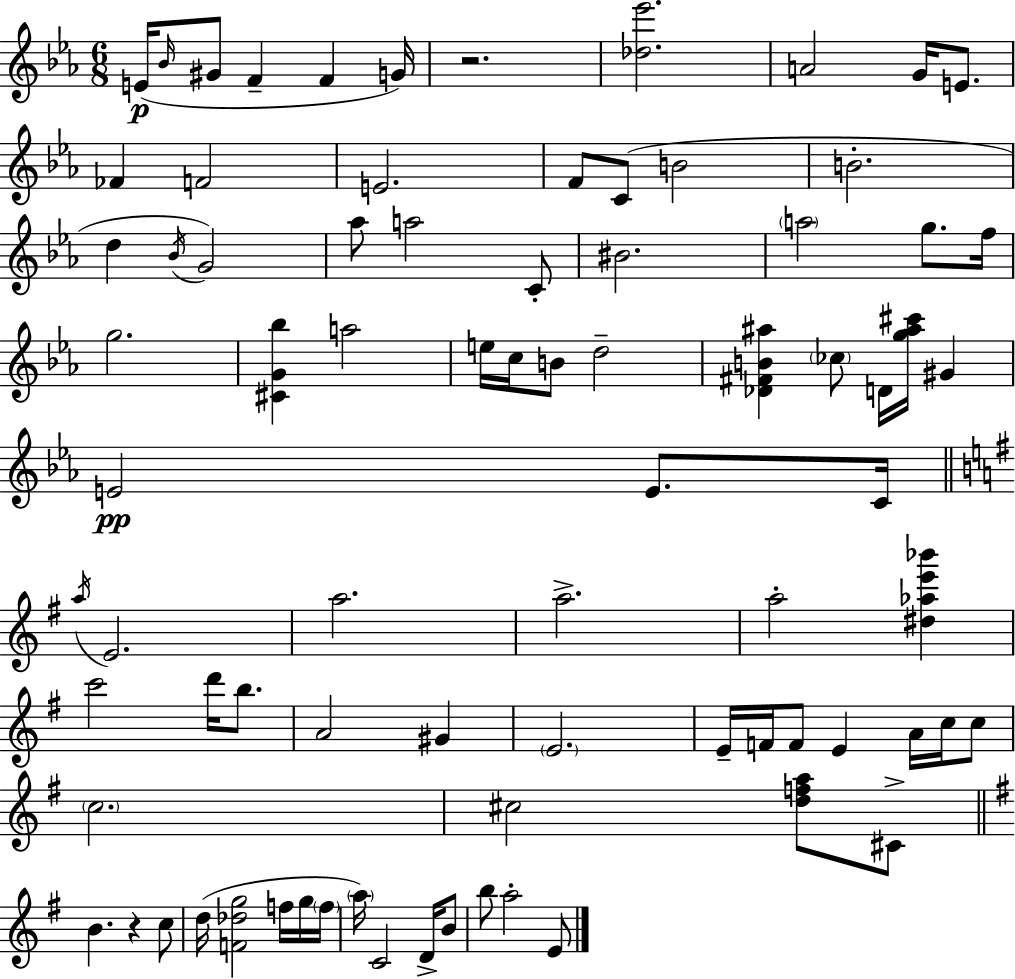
E4/s {Bb4/s} G#4/e F4/q F4/q G4/s R/h. [Db5,Eb6]/h. A4/h G4/s E4/e. Fb4/q F4/h E4/h. F4/e C4/e B4/h B4/h. D5/q {Bb4/s} G4/h Ab5/e A5/h C4/e B#4/h. A5/h G5/e. F5/s G5/h. [C#4,G4,Bb5]/q A5/h E5/s C5/s B4/e D5/h [Db4,F#4,B4,A#5]/q Cb5/e D4/s [G5,A#5,C#6]/s G#4/q E4/h E4/e. C4/s {A5/s} E4/h. A5/h. A5/h. A5/h [D#5,Ab5,E6,Bb6]/q C6/h D6/s B5/e. A4/h G#4/q E4/h. E4/s F4/s F4/e E4/q A4/s C5/s C5/e C5/h. C#5/h [D5,F5,A5]/e C#4/e B4/q. R/q C5/e D5/s [F4,Db5,G5]/h F5/s G5/s F5/s A5/s C4/h D4/s B4/e B5/e A5/h E4/e